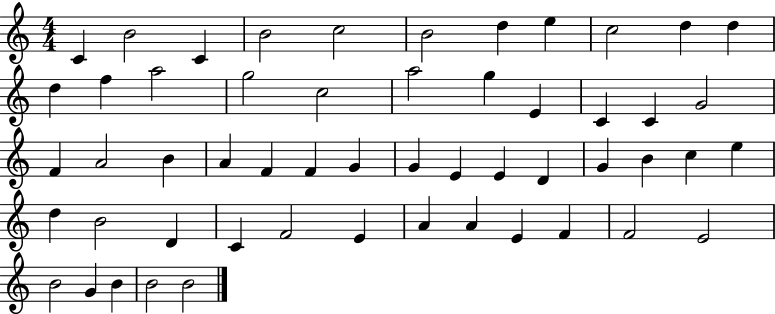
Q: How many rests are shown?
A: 0